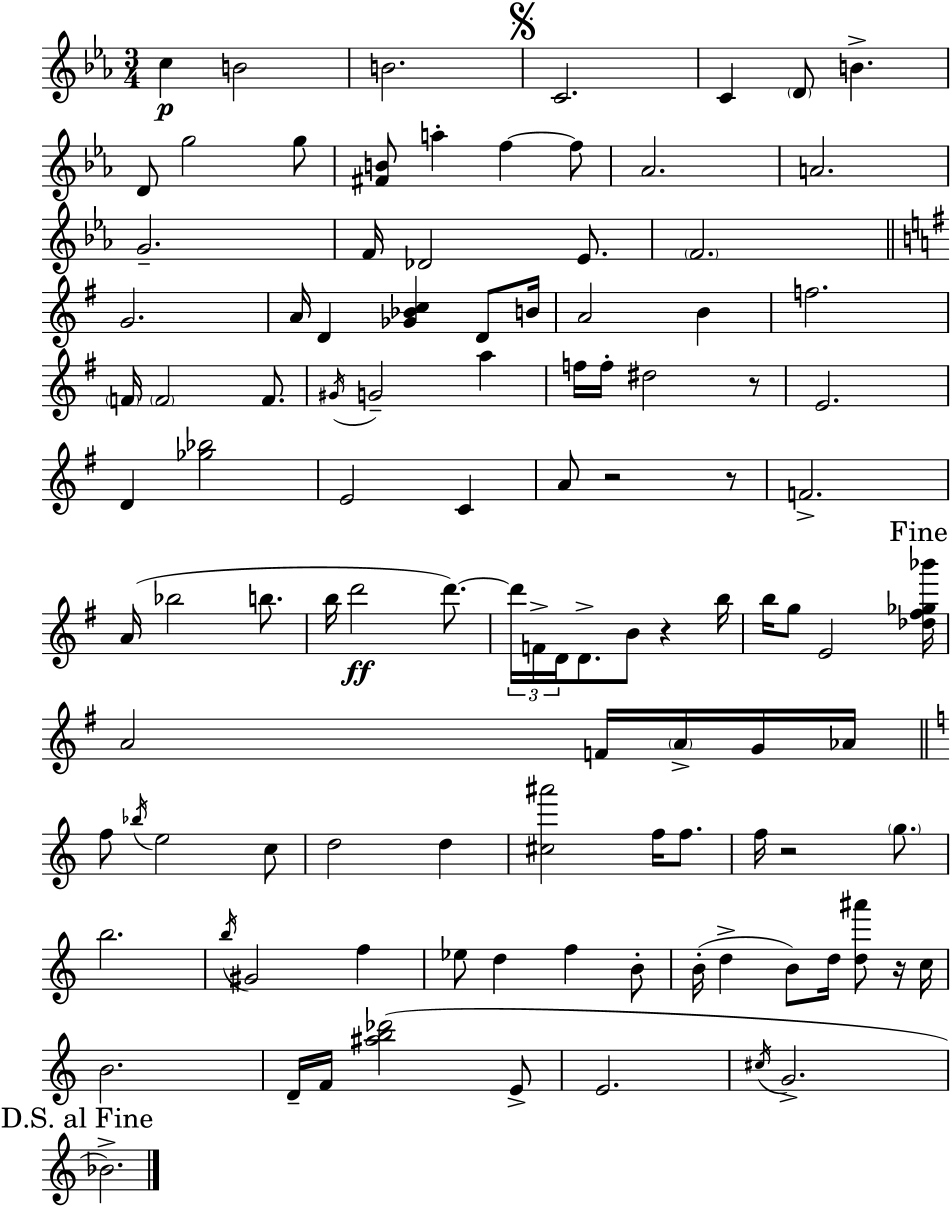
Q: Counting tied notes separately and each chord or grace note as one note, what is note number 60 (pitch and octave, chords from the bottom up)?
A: G5